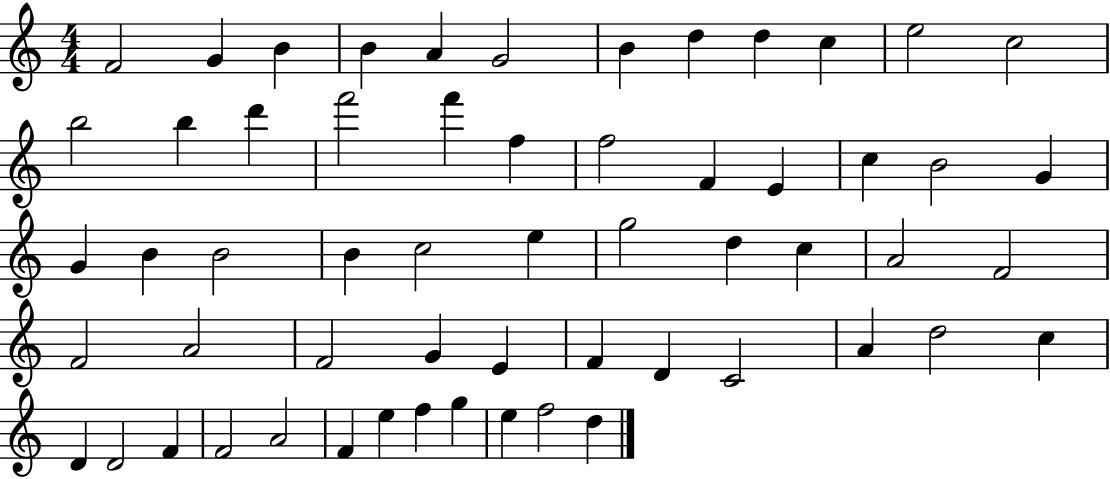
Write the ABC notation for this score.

X:1
T:
M:4/4
L:1/8
K:C
F4 G2 B2 | B2 A2 G4 | B2 d2 d2 c2 | e4 c4 |
b4 b2 d'2 | f'4 f'2 f2 | f4 F2 E2 | c2 B4 G2 |
G2 B2 B4 | B2 c4 e2 | g4 d2 c2 | A4 F4 |
F4 A4 | F4 G2 E2 | F2 D2 C4 | A2 d4 c2 |
D2 D4 F2 | F4 A4 | F2 e2 f2 g2 | e2 f4 d2 |]